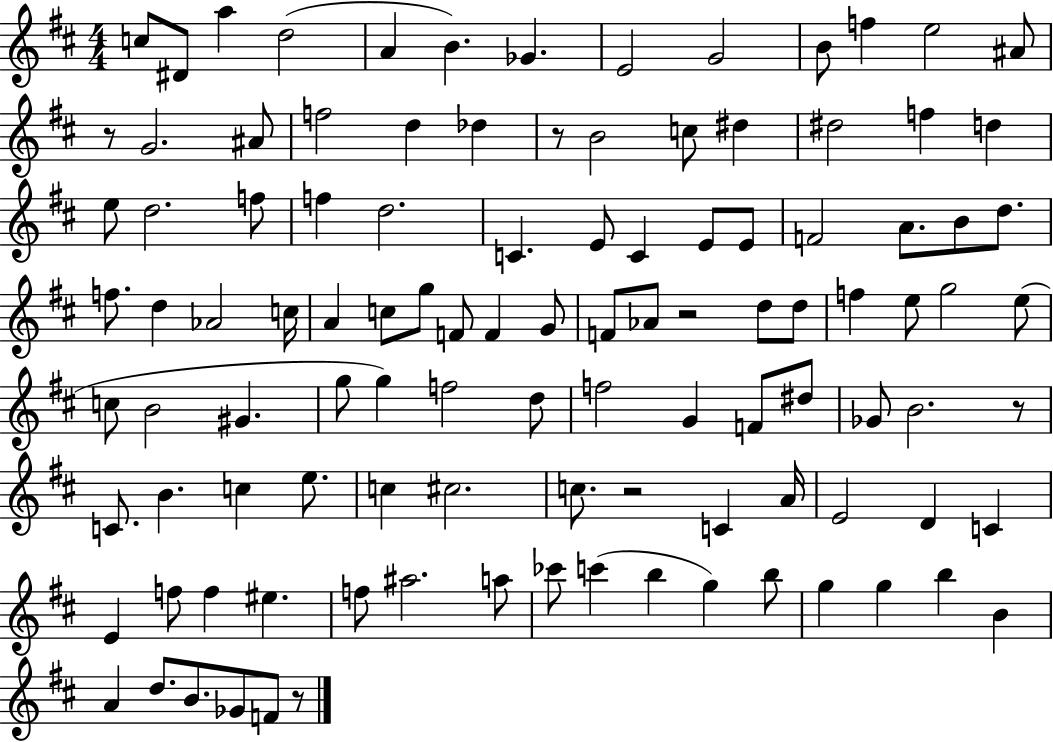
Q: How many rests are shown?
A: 6